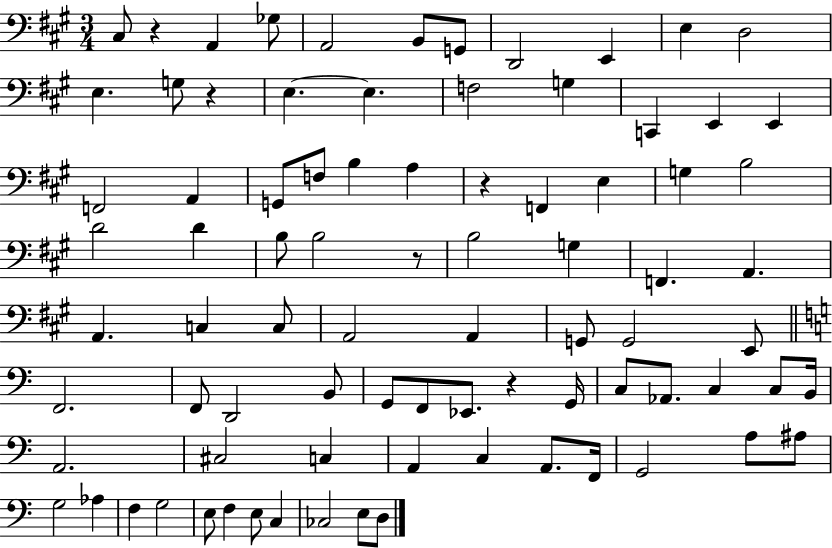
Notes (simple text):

C#3/e R/q A2/q Gb3/e A2/h B2/e G2/e D2/h E2/q E3/q D3/h E3/q. G3/e R/q E3/q. E3/q. F3/h G3/q C2/q E2/q E2/q F2/h A2/q G2/e F3/e B3/q A3/q R/q F2/q E3/q G3/q B3/h D4/h D4/q B3/e B3/h R/e B3/h G3/q F2/q. A2/q. A2/q. C3/q C3/e A2/h A2/q G2/e G2/h E2/e F2/h. F2/e D2/h B2/e G2/e F2/e Eb2/e. R/q G2/s C3/e Ab2/e. C3/q C3/e B2/s A2/h. C#3/h C3/q A2/q C3/q A2/e. F2/s G2/h A3/e A#3/e G3/h Ab3/q F3/q G3/h E3/e F3/q E3/e C3/q Cb3/h E3/e D3/e